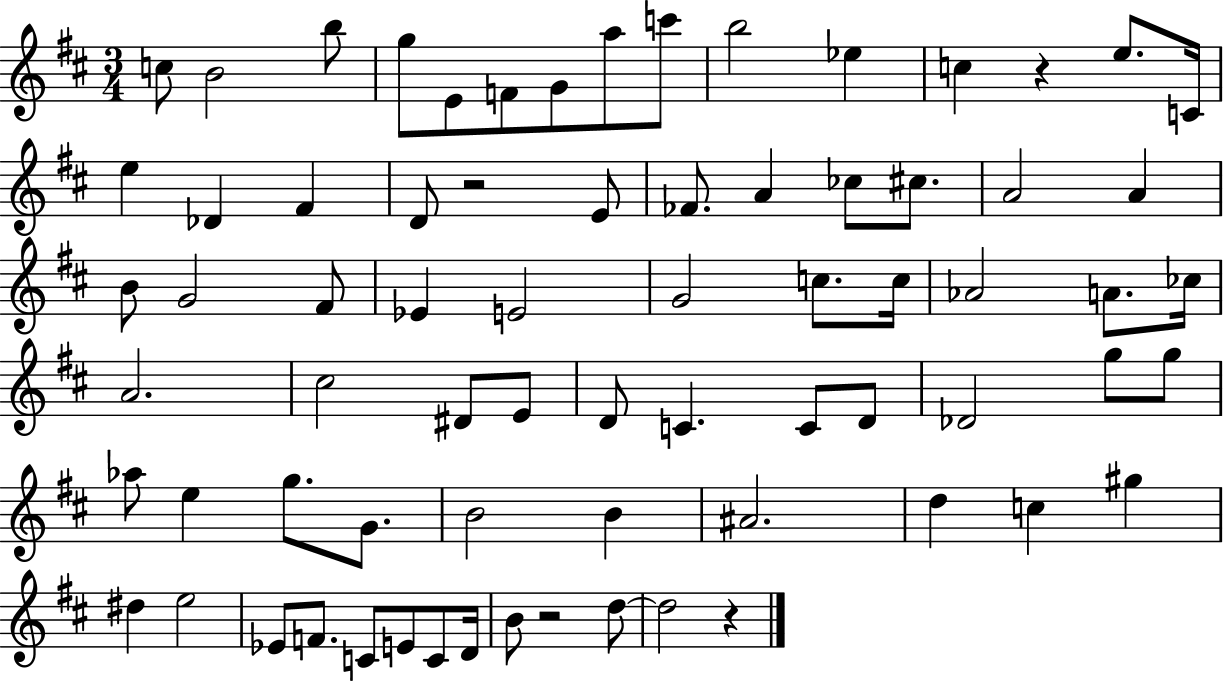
{
  \clef treble
  \numericTimeSignature
  \time 3/4
  \key d \major
  c''8 b'2 b''8 | g''8 e'8 f'8 g'8 a''8 c'''8 | b''2 ees''4 | c''4 r4 e''8. c'16 | \break e''4 des'4 fis'4 | d'8 r2 e'8 | fes'8. a'4 ces''8 cis''8. | a'2 a'4 | \break b'8 g'2 fis'8 | ees'4 e'2 | g'2 c''8. c''16 | aes'2 a'8. ces''16 | \break a'2. | cis''2 dis'8 e'8 | d'8 c'4. c'8 d'8 | des'2 g''8 g''8 | \break aes''8 e''4 g''8. g'8. | b'2 b'4 | ais'2. | d''4 c''4 gis''4 | \break dis''4 e''2 | ees'8 f'8. c'8 e'8 c'8 d'16 | b'8 r2 d''8~ | d''2 r4 | \break \bar "|."
}